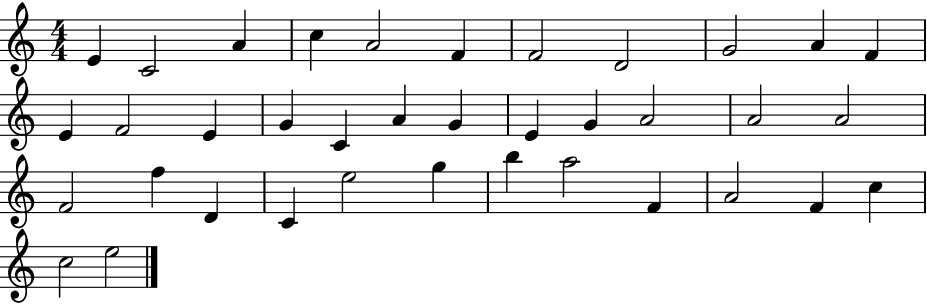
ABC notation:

X:1
T:
M:4/4
L:1/8
K:C
E2 C4 A2 | c2 A4 F2 | F4 D4 | G4 A2 F2 |
E2 F4 E2 | G2 C2 A2 G2 | E2 G2 A4 | A4 A4 |
F4 f2 D2 | C2 e4 g2 | b2 a4 F2 | A4 F2 c2 |
c4 e4 |]